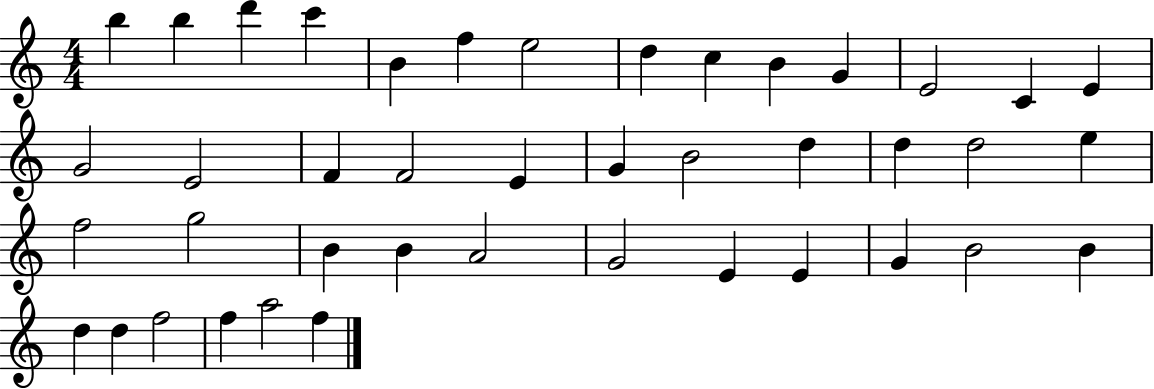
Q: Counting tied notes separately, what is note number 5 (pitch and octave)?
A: B4